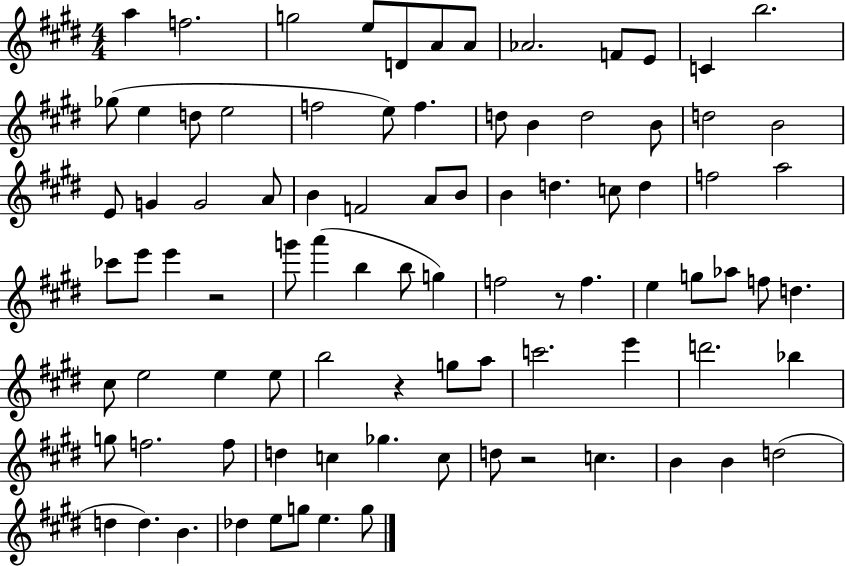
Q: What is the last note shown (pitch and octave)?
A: G5